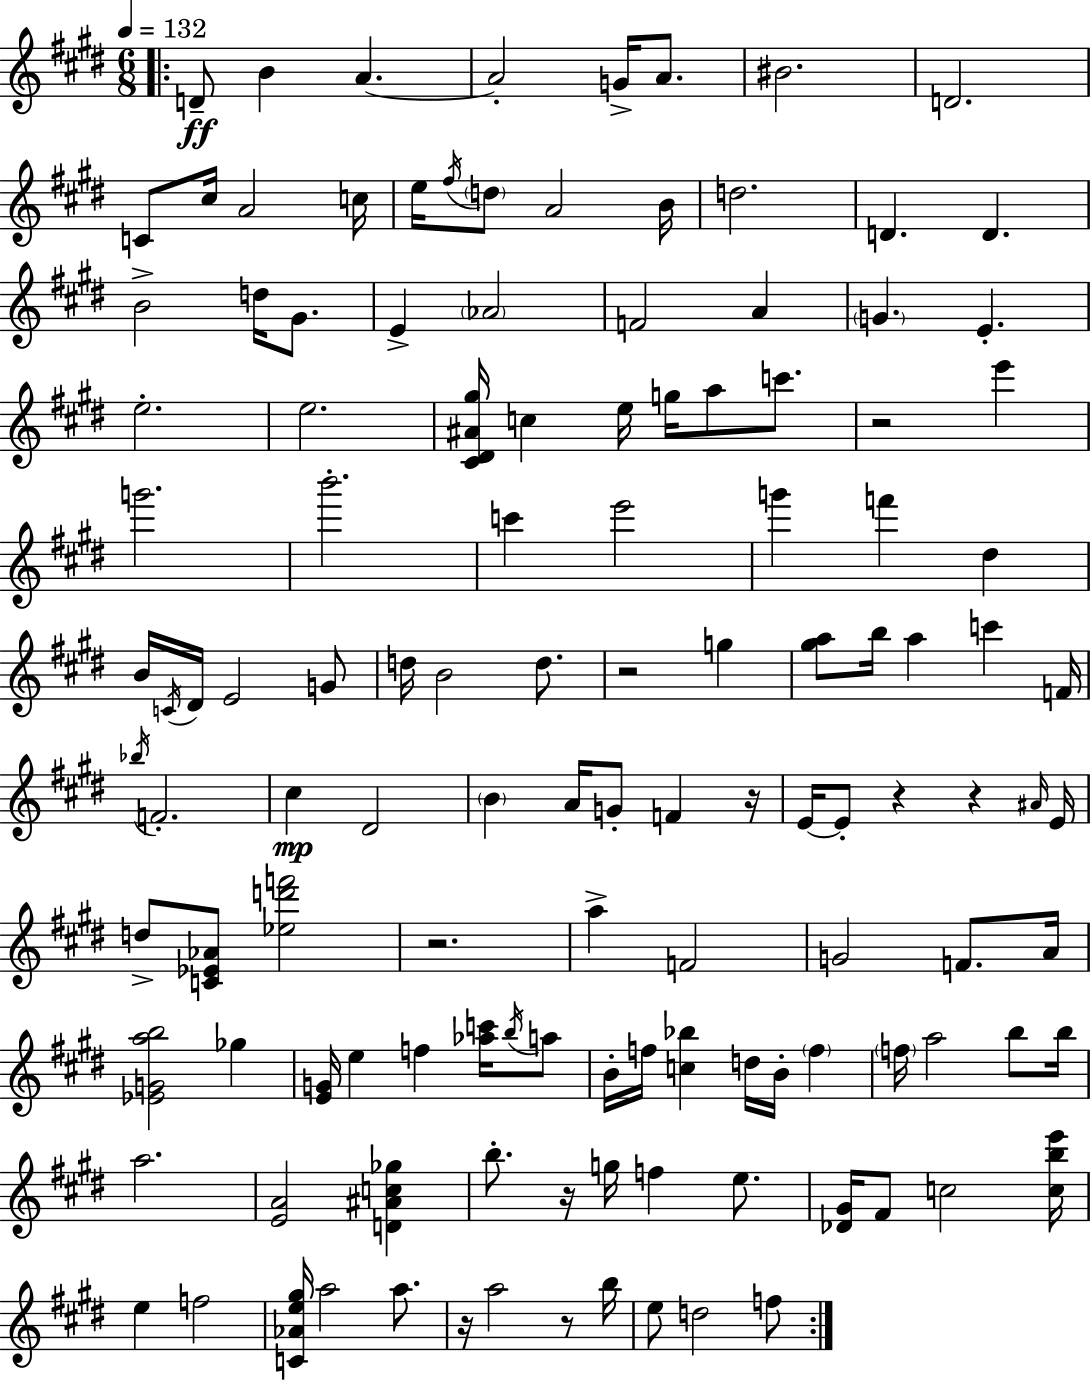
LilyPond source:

{
  \clef treble
  \numericTimeSignature
  \time 6/8
  \key e \major
  \tempo 4 = 132
  \repeat volta 2 { \bar ".|:" d'8--\ff b'4 a'4.~ | a'2-. g'16-> a'8. | bis'2. | d'2. | \break c'8 cis''16 a'2 c''16 | e''16 \acciaccatura { fis''16 } \parenthesize d''8 a'2 b'16 | d''2. | d'4. d'4. | \break b'2-> d''16 gis'8. | e'4-> \parenthesize aes'2 | f'2 a'4 | \parenthesize g'4. e'4.-. | \break e''2.-. | e''2. | <cis' dis' ais' gis''>16 c''4 e''16 g''16 a''8 c'''8. | r2 e'''4 | \break g'''2. | b'''2.-. | c'''4 e'''2 | g'''4 f'''4 dis''4 | \break b'16 \acciaccatura { c'16 } dis'16 e'2 g'8 | d''16 b'2 d''8. | r2 g''4 | <gis'' a''>8 b''16 a''4 c'''4 f'16 | \break \acciaccatura { bes''16 } f'2.-. | cis''4\mp dis'2 | \parenthesize b'4 a'16 g'8-. f'4 r16 | e'16~ e'8-. r4 r4 \grace { ais'16 } e'16 | \break d''8-> <c' ees' aes'>8 <ees'' d''' f'''>2 | r2. | a''4-> f'2 | g'2 f'8. a'16 | \break <ees' g' a'' b''>2 ges''4 | <e' g'>16 e''4 f''4 <aes'' c'''>16 \acciaccatura { b''16 } a''8 | b'16-. f''16 <c'' bes''>4 d''16 b'16-. \parenthesize f''4 | \parenthesize f''16 a''2 b''8 b''16 | \break a''2. | <e' a'>2 <d' ais' c'' ges''>4 | b''8.-. r16 g''16 f''4 e''8. | <des' gis'>16 fis'8 c''2 <c'' b'' e'''>16 | \break e''4 f''2 | <c' aes' e'' gis''>16 a''2 a''8. | r16 a''2 r8 b''16 | e''8 d''2 f''8 | \break }
}